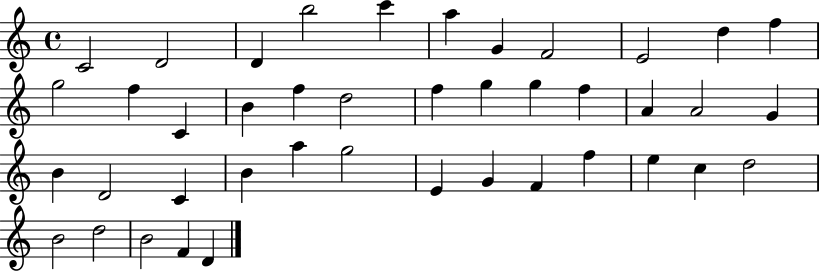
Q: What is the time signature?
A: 4/4